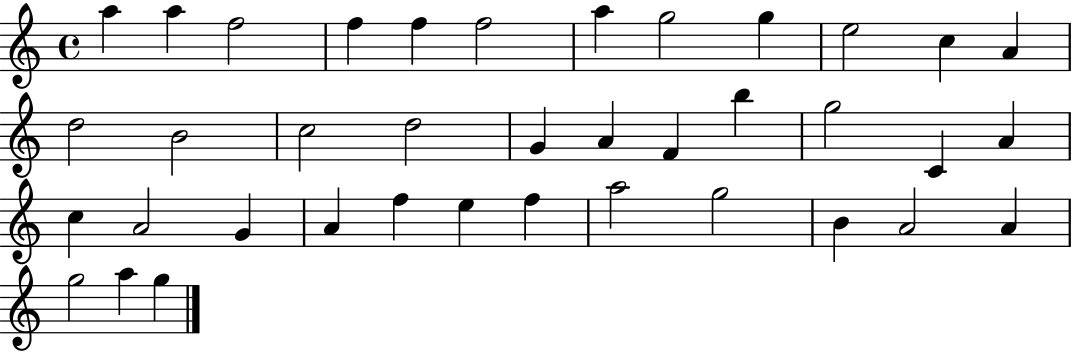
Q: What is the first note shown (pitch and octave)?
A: A5